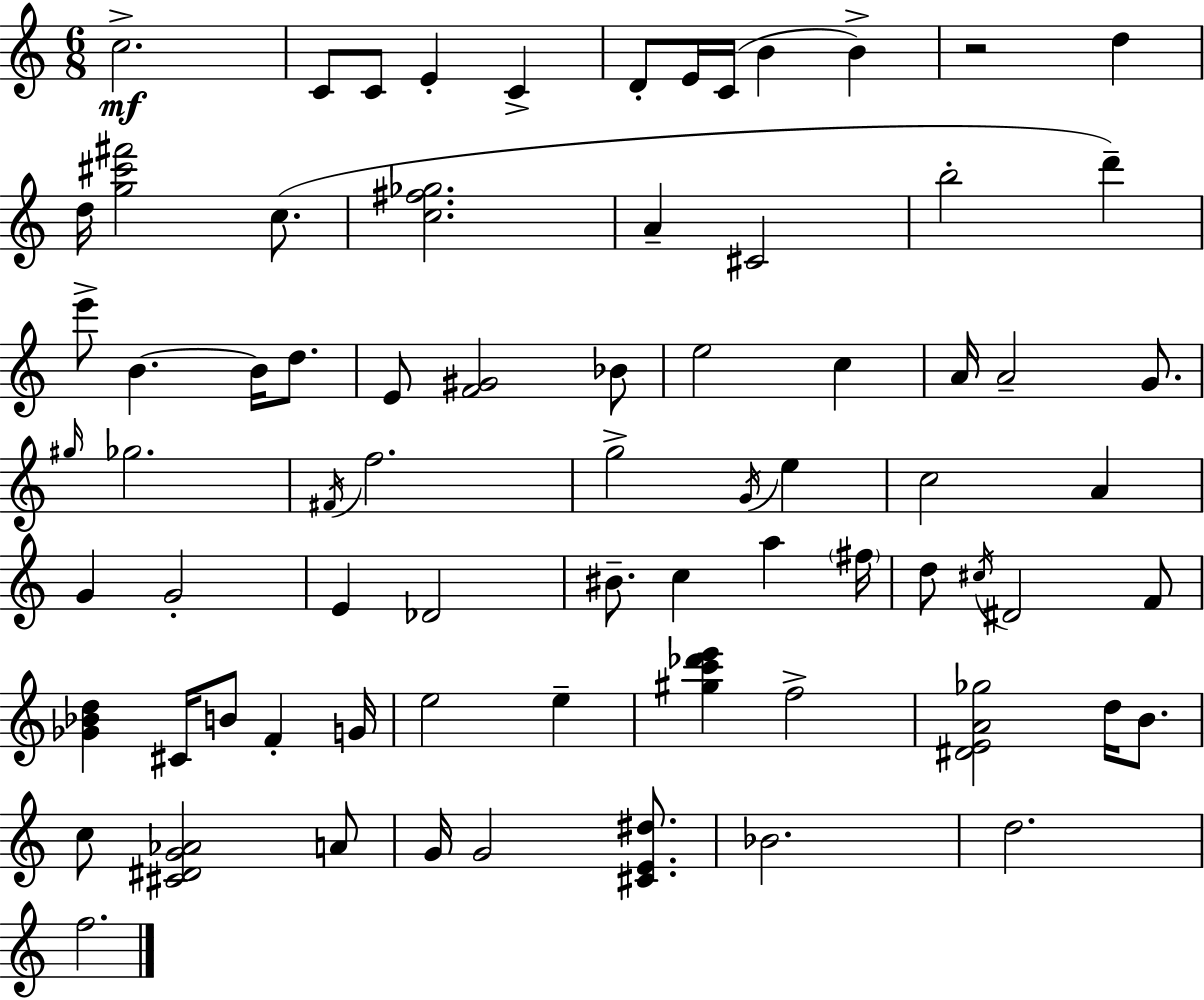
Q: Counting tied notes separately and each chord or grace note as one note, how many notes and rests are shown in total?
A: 74